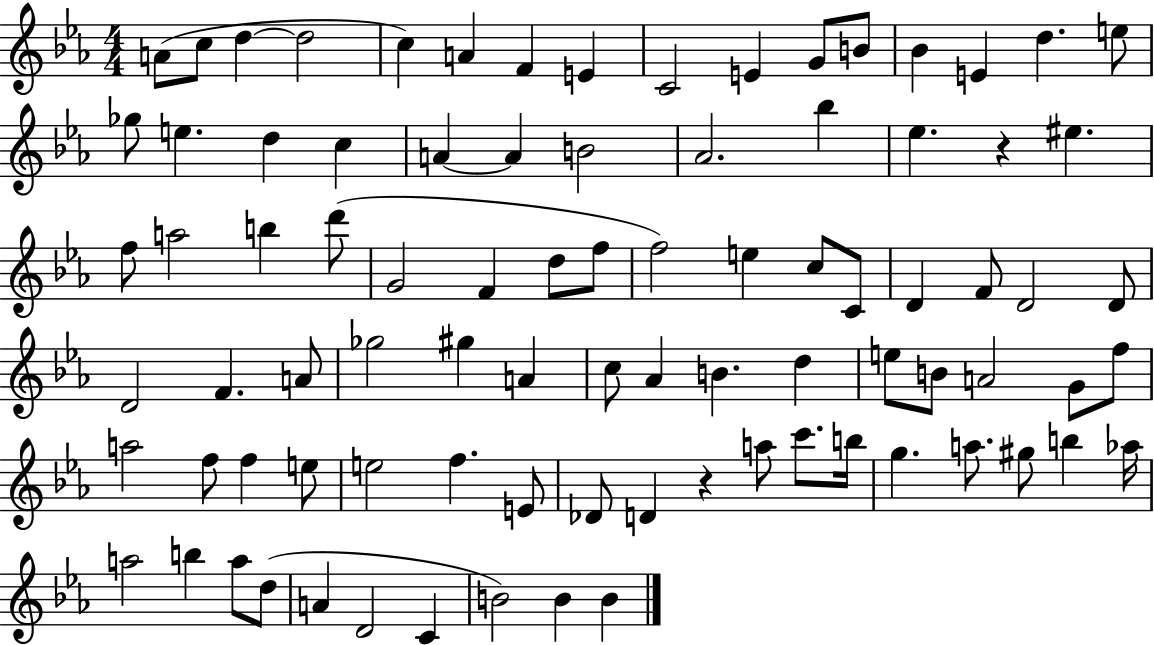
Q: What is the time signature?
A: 4/4